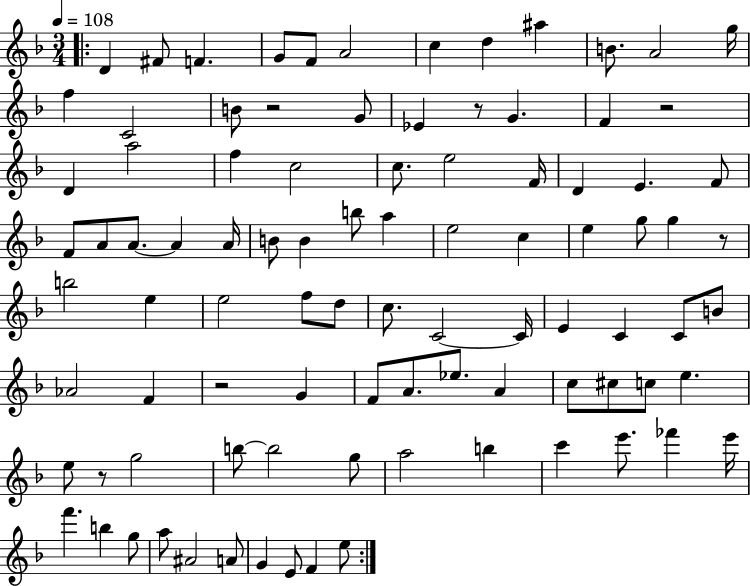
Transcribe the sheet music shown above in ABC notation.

X:1
T:
M:3/4
L:1/8
Q:1/4=108
K:F
|: D2 ^F =F3 | G F A4 | c2 d2 ^a2 | =B3/2 A4 g/2 |
f2 C4 | =B z4 G | _E2 z G3 | F2 z4 |
D2 a4 | f2 c4 | c3/2 e4 F/2 | D2 E3 F |
F A A3/2- A2 A/2 | =B =B2 =b a2 | e4 c2 | e2 g g2 z |
=b4 e2 | e4 f d | c3/2 C4- C/2 | E2 C2 C =B |
_A4 F2 | z4 G2 | F A3/2 _e3/2 A2 | c ^c =c e3 |
e z g4 | =b- =b4 g | a4 =b2 | c'2 e'3/2 _f'2 e'/2 |
f'3 =b2 g | a ^A4 =A | G2 E F2 e :|